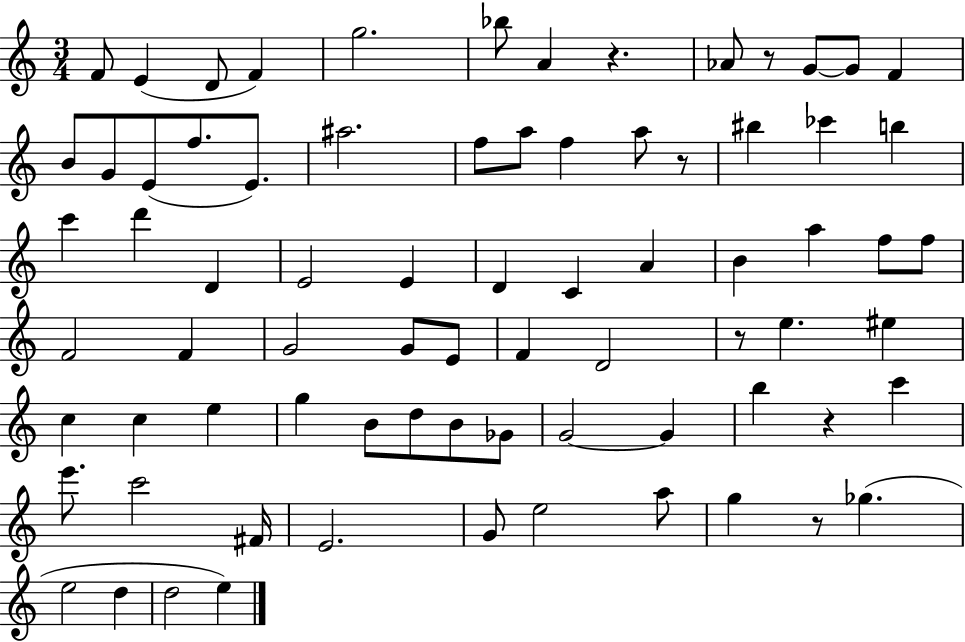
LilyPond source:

{
  \clef treble
  \numericTimeSignature
  \time 3/4
  \key c \major
  f'8 e'4( d'8 f'4) | g''2. | bes''8 a'4 r4. | aes'8 r8 g'8~ g'8 f'4 | \break b'8 g'8 e'8( f''8. e'8.) | ais''2. | f''8 a''8 f''4 a''8 r8 | bis''4 ces'''4 b''4 | \break c'''4 d'''4 d'4 | e'2 e'4 | d'4 c'4 a'4 | b'4 a''4 f''8 f''8 | \break f'2 f'4 | g'2 g'8 e'8 | f'4 d'2 | r8 e''4. eis''4 | \break c''4 c''4 e''4 | g''4 b'8 d''8 b'8 ges'8 | g'2~ g'4 | b''4 r4 c'''4 | \break e'''8. c'''2 fis'16 | e'2. | g'8 e''2 a''8 | g''4 r8 ges''4.( | \break e''2 d''4 | d''2 e''4) | \bar "|."
}